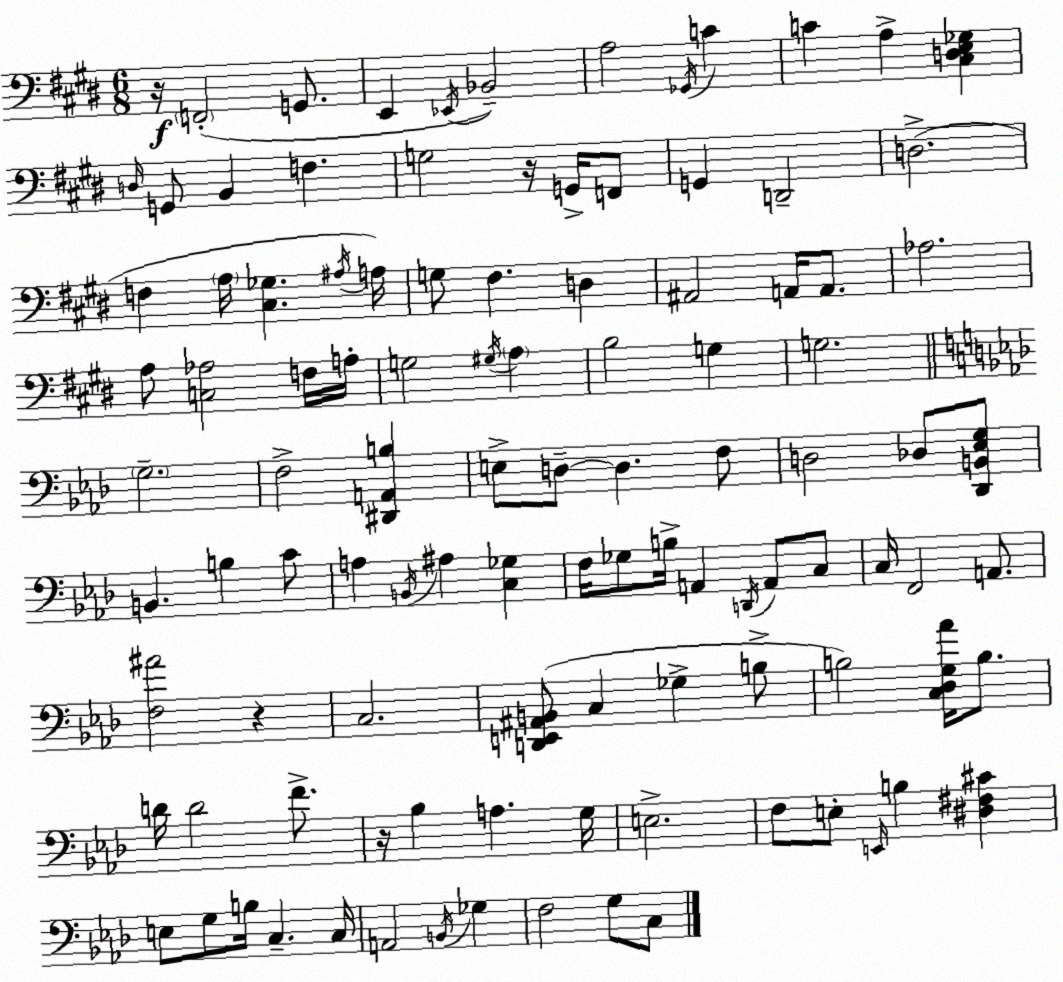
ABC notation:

X:1
T:
M:6/8
L:1/8
K:E clef=bass
!f!z/2 (.=F,,4 =G,,3/2 | E,,2 {/_E,,/2} !tenuto!_B,,4) | A,4 {/_G,,/2} =C2 | =C2 !accent!A,2 [^C,=D,E,_G,]2 |
{=D,/2} =G,, B,,2 =F,3 | =G,4 z/2 !accent!=G,,/2 =F,, | =G,,2 !tenuto!=D,,4 | (!accent!=D,6 |
=F,2 A,/2 [C,_G,]3 {/^A,/2} =A,/2) | =G, F,3 =D,2 | ^A,,4 =A,,/2 =A,,3/2 | _A,6 |
A, [=C,_A,]4 =F,/2 .=A,/2 | =G,4 {/^G,/2} A,2 | B,4 =G,2 | =G,6 ||
K:Ab clef=bass
!tenuto!G,6 | !accent!F,4 [^D,,=A,,=B,]2 | !accent!=E, !tenuto!=D,- =D,3 F, | =D,4 _D, [_D,,=B,,E,G,] |
=B,,3 =B,2 C | =A,2 {/=B,,/2} ^A,2 [C,_G,]2 | F,/2 _G, !accent!=B,/2 =A,,2 {/=D,,/2} =A,, C, | C,/2 F,,4 =A,,3/2 |
[F,^A]4 z2 | C,6 | ([=D,,=E,,^A,,=B,,] C,2 !accent!_G,2 !accent!=B, | =B,4) [C,D,G,A]/2 =B,3/2 |
=D/2 =D4 !accent!F3/2 | z/2 B,2 =A,3 G,/2 | !accent!=E,6 | F, .=E, {=E,,/2} =B,2 [^D,^F,^C]2 |
=E, G, =B,/2 !tenuto!C,3 C,/2 | =A,,4 {/=B,,/2} _G,2 | F,4 G, C, |]